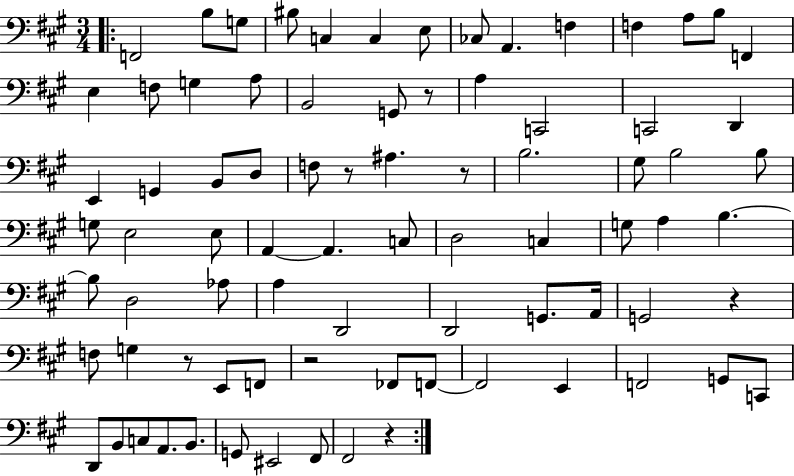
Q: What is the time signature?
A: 3/4